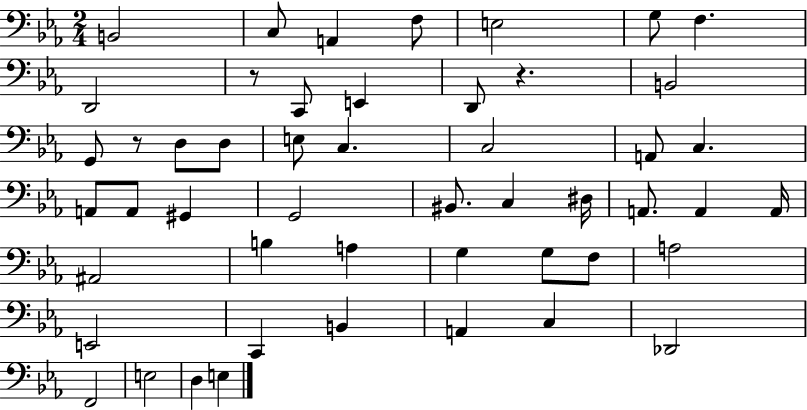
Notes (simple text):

B2/h C3/e A2/q F3/e E3/h G3/e F3/q. D2/h R/e C2/e E2/q D2/e R/q. B2/h G2/e R/e D3/e D3/e E3/e C3/q. C3/h A2/e C3/q. A2/e A2/e G#2/q G2/h B#2/e. C3/q D#3/s A2/e. A2/q A2/s A#2/h B3/q A3/q G3/q G3/e F3/e A3/h E2/h C2/q B2/q A2/q C3/q Db2/h F2/h E3/h D3/q E3/q